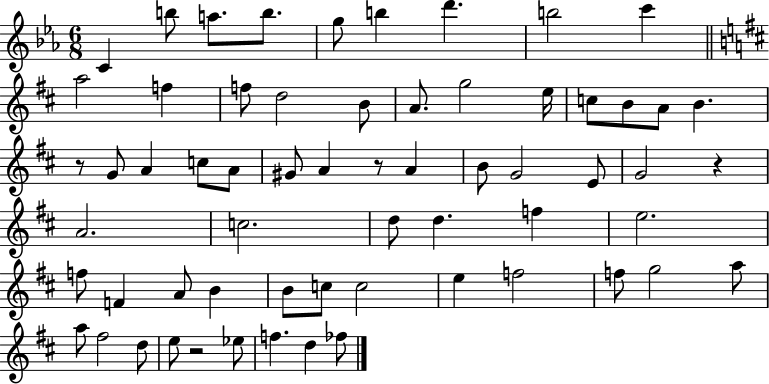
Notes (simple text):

C4/q B5/e A5/e. B5/e. G5/e B5/q D6/q. B5/h C6/q A5/h F5/q F5/e D5/h B4/e A4/e. G5/h E5/s C5/e B4/e A4/e B4/q. R/e G4/e A4/q C5/e A4/e G#4/e A4/q R/e A4/q B4/e G4/h E4/e G4/h R/q A4/h. C5/h. D5/e D5/q. F5/q E5/h. F5/e F4/q A4/e B4/q B4/e C5/e C5/h E5/q F5/h F5/e G5/h A5/e A5/e F#5/h D5/e E5/e R/h Eb5/e F5/q. D5/q Fb5/e